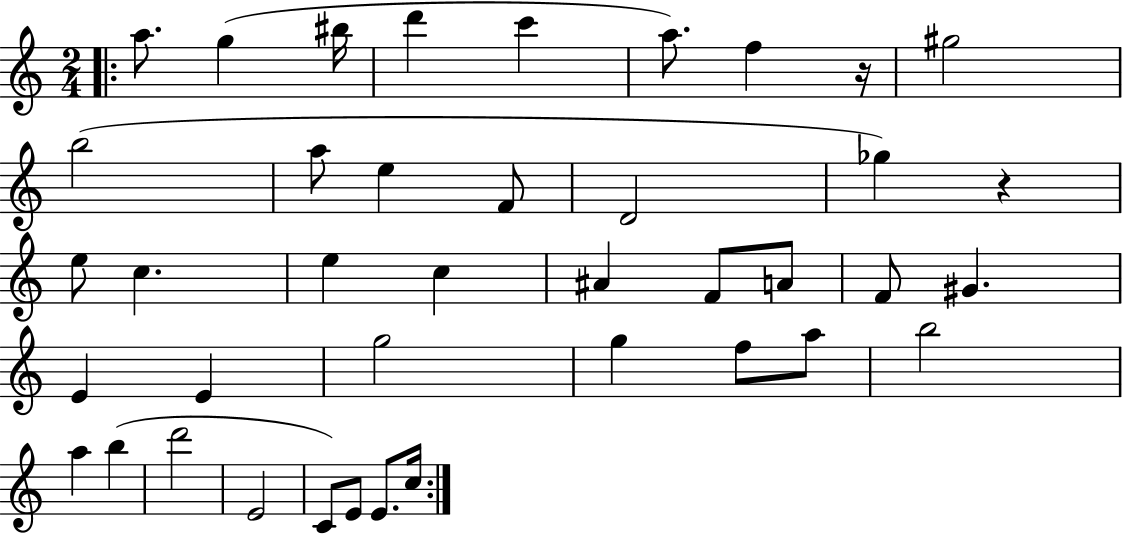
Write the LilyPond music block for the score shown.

{
  \clef treble
  \numericTimeSignature
  \time 2/4
  \key c \major
  \repeat volta 2 { \bar ".|:" a''8. g''4( bis''16 | d'''4 c'''4 | a''8.) f''4 r16 | gis''2 | \break b''2( | a''8 e''4 f'8 | d'2 | ges''4) r4 | \break e''8 c''4. | e''4 c''4 | ais'4 f'8 a'8 | f'8 gis'4. | \break e'4 e'4 | g''2 | g''4 f''8 a''8 | b''2 | \break a''4 b''4( | d'''2 | e'2 | c'8) e'8 e'8. c''16 | \break }
}